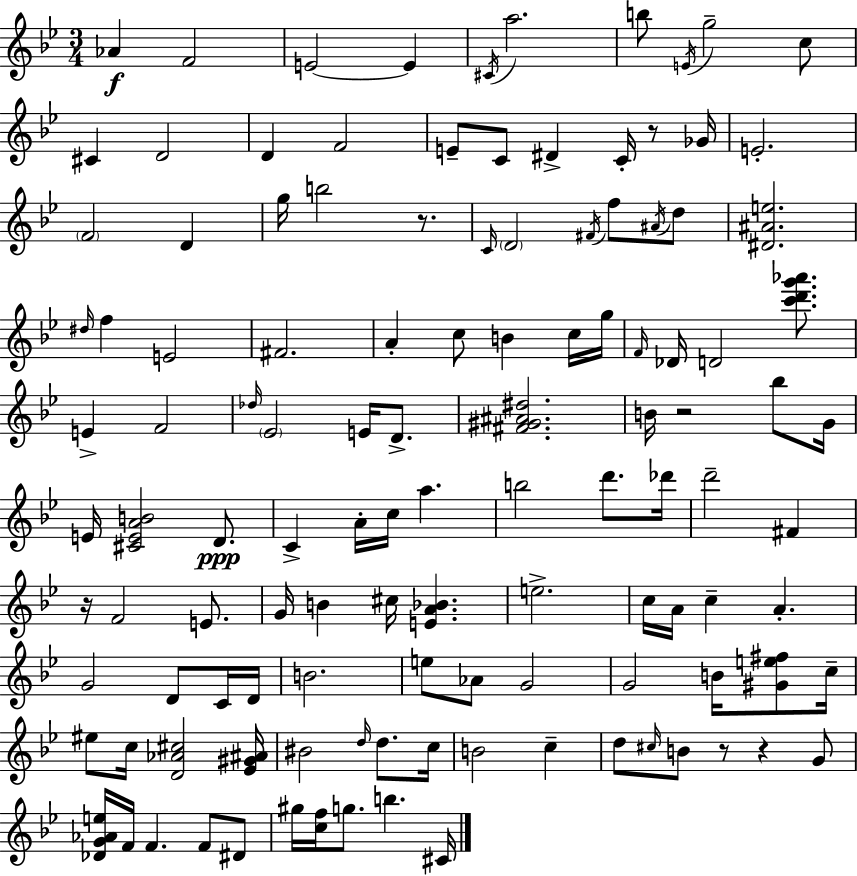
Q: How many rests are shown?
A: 6